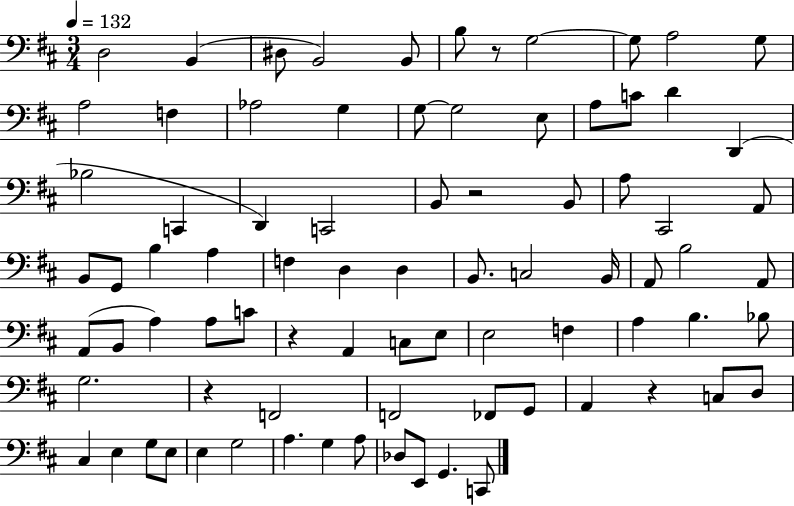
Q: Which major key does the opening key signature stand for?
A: D major